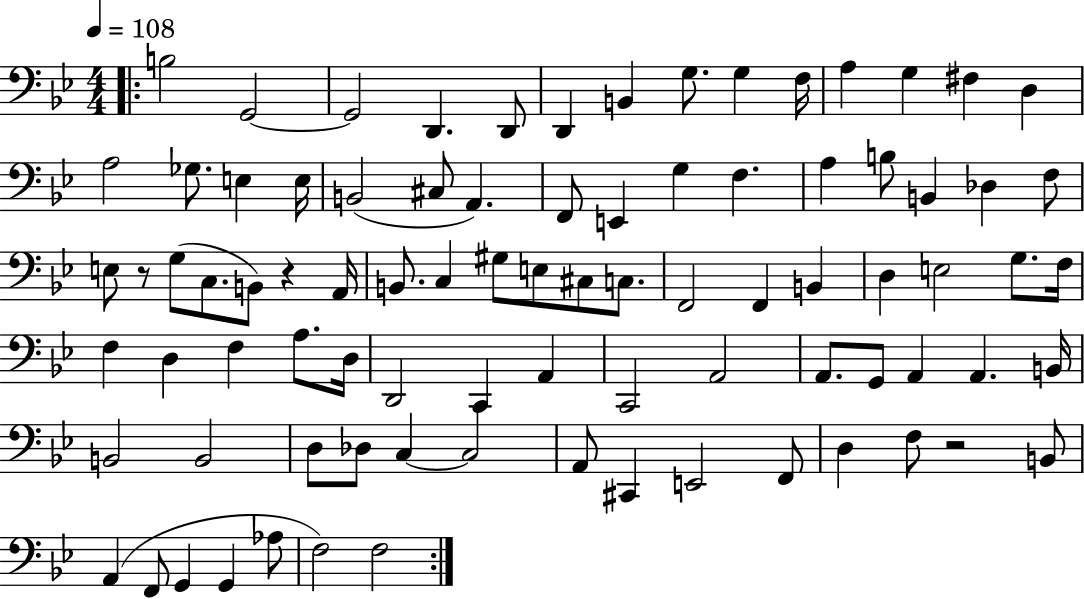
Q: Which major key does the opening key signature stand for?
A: Bb major